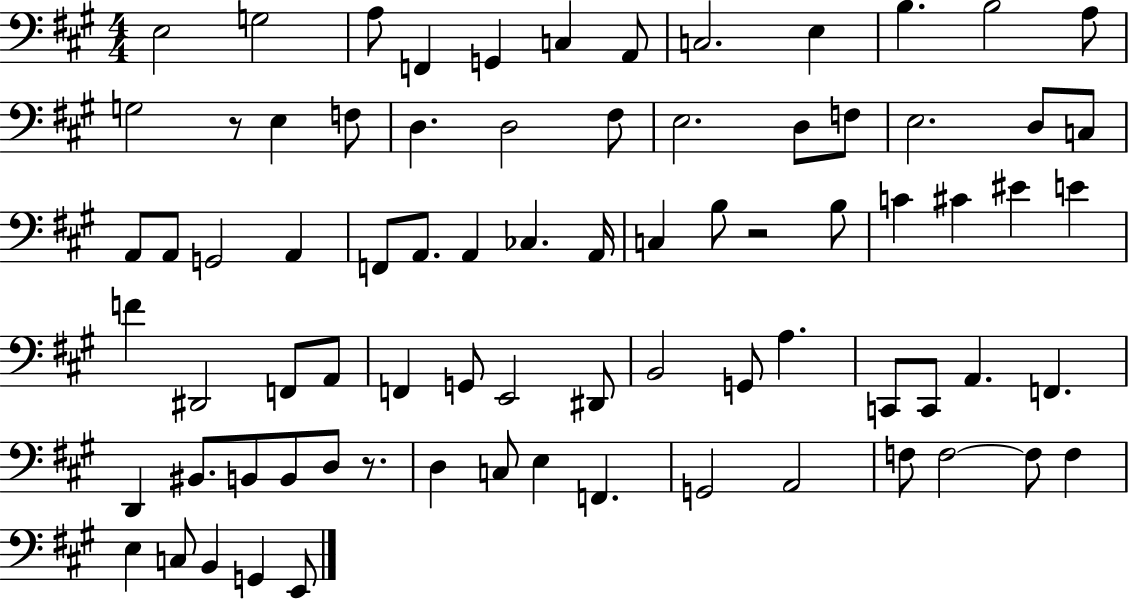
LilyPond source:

{
  \clef bass
  \numericTimeSignature
  \time 4/4
  \key a \major
  e2 g2 | a8 f,4 g,4 c4 a,8 | c2. e4 | b4. b2 a8 | \break g2 r8 e4 f8 | d4. d2 fis8 | e2. d8 f8 | e2. d8 c8 | \break a,8 a,8 g,2 a,4 | f,8 a,8. a,4 ces4. a,16 | c4 b8 r2 b8 | c'4 cis'4 eis'4 e'4 | \break f'4 dis,2 f,8 a,8 | f,4 g,8 e,2 dis,8 | b,2 g,8 a4. | c,8 c,8 a,4. f,4. | \break d,4 bis,8. b,8 b,8 d8 r8. | d4 c8 e4 f,4. | g,2 a,2 | f8 f2~ f8 f4 | \break e4 c8 b,4 g,4 e,8 | \bar "|."
}